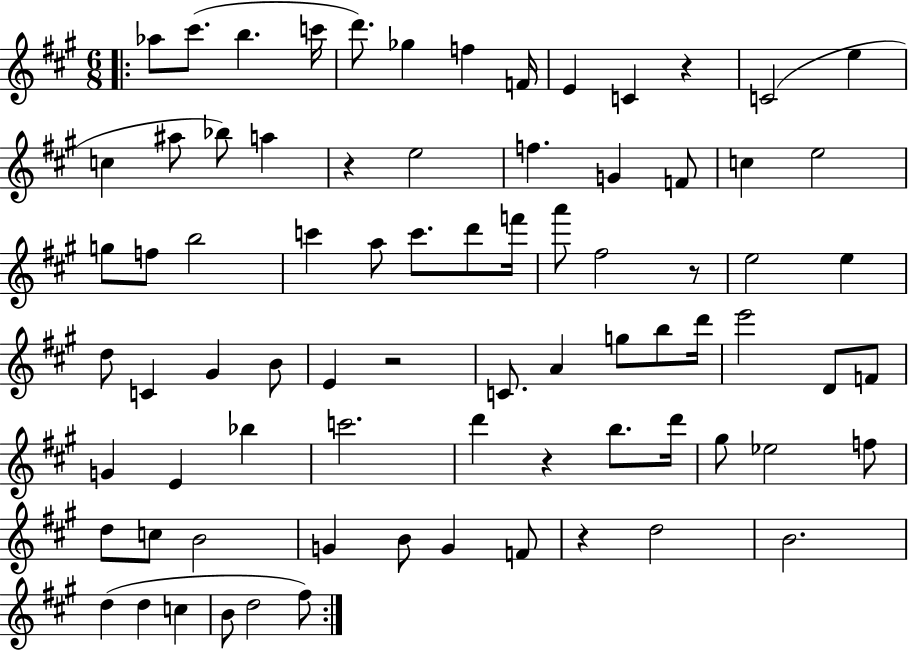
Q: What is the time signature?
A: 6/8